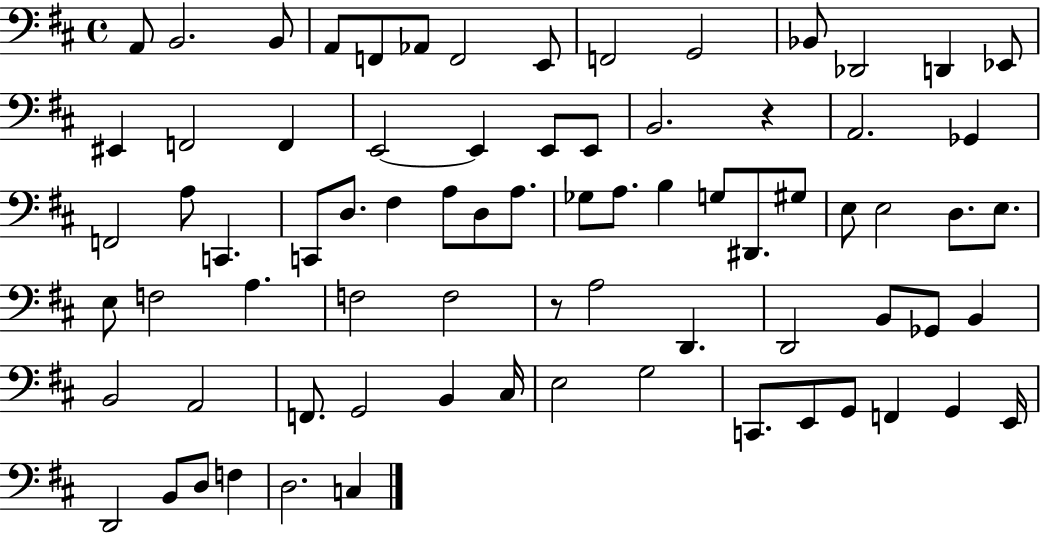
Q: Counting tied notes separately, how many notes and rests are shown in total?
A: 76